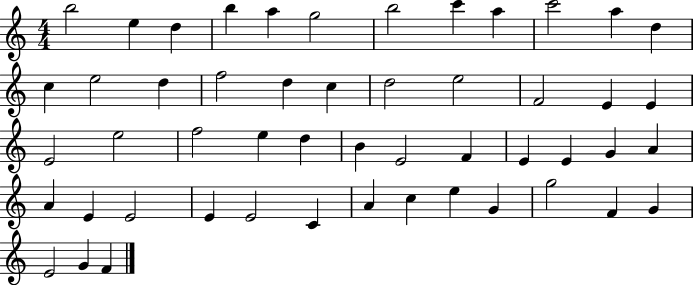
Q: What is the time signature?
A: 4/4